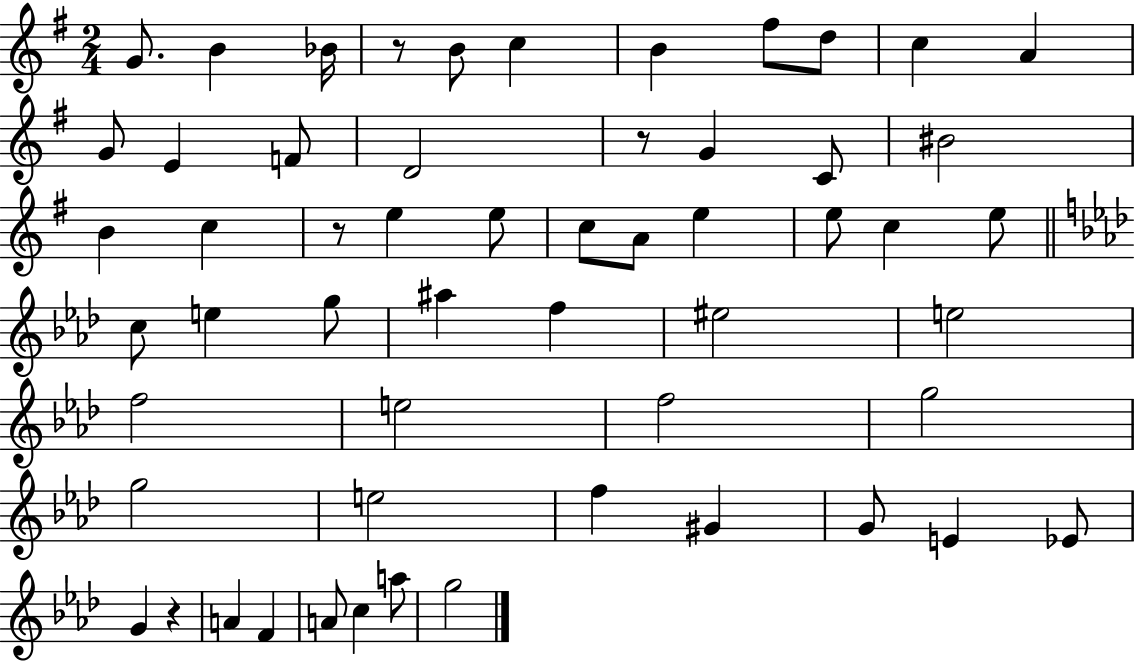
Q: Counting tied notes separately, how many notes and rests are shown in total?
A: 56